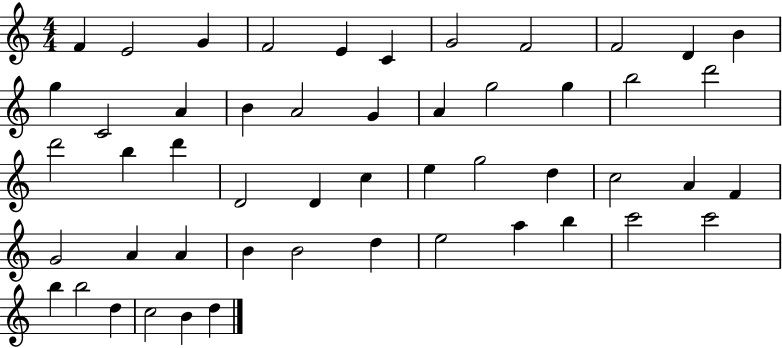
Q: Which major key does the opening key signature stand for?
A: C major